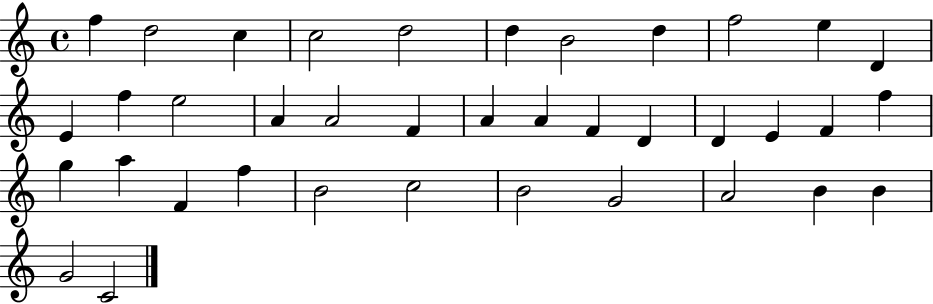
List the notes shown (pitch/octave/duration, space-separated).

F5/q D5/h C5/q C5/h D5/h D5/q B4/h D5/q F5/h E5/q D4/q E4/q F5/q E5/h A4/q A4/h F4/q A4/q A4/q F4/q D4/q D4/q E4/q F4/q F5/q G5/q A5/q F4/q F5/q B4/h C5/h B4/h G4/h A4/h B4/q B4/q G4/h C4/h